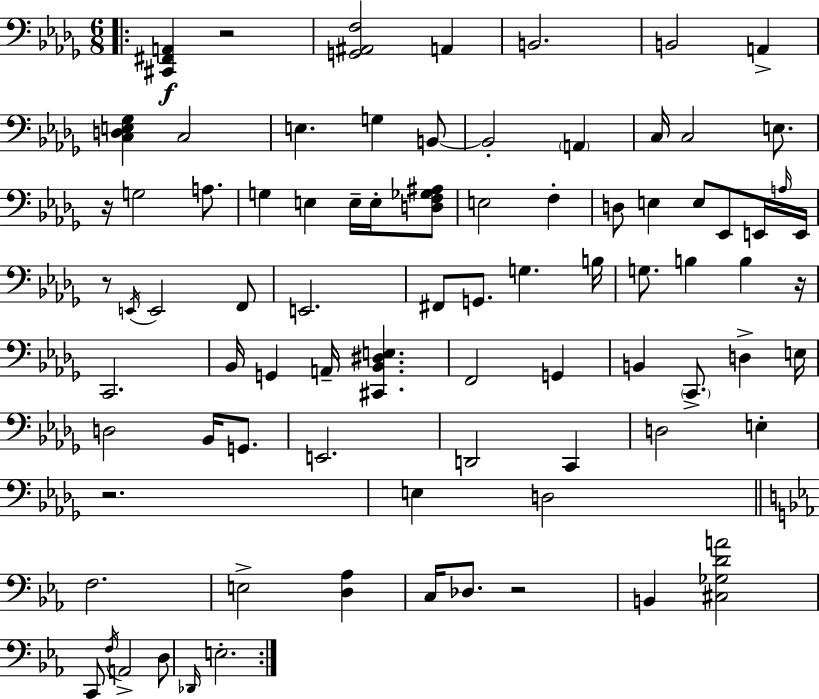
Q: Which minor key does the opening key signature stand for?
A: Bb minor